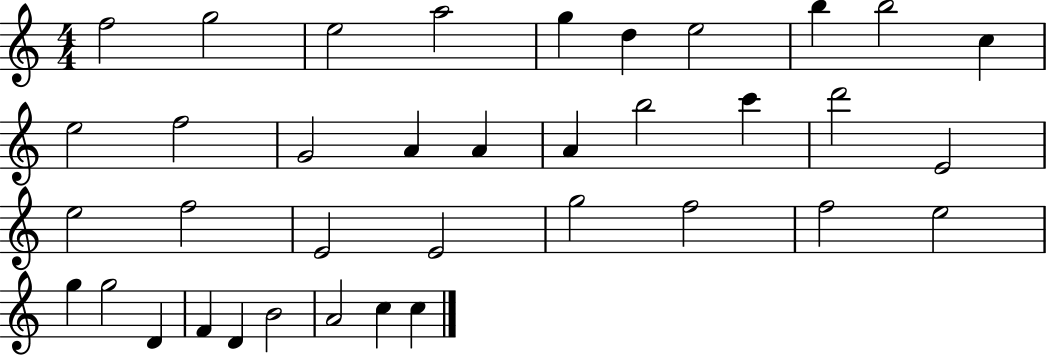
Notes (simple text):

F5/h G5/h E5/h A5/h G5/q D5/q E5/h B5/q B5/h C5/q E5/h F5/h G4/h A4/q A4/q A4/q B5/h C6/q D6/h E4/h E5/h F5/h E4/h E4/h G5/h F5/h F5/h E5/h G5/q G5/h D4/q F4/q D4/q B4/h A4/h C5/q C5/q